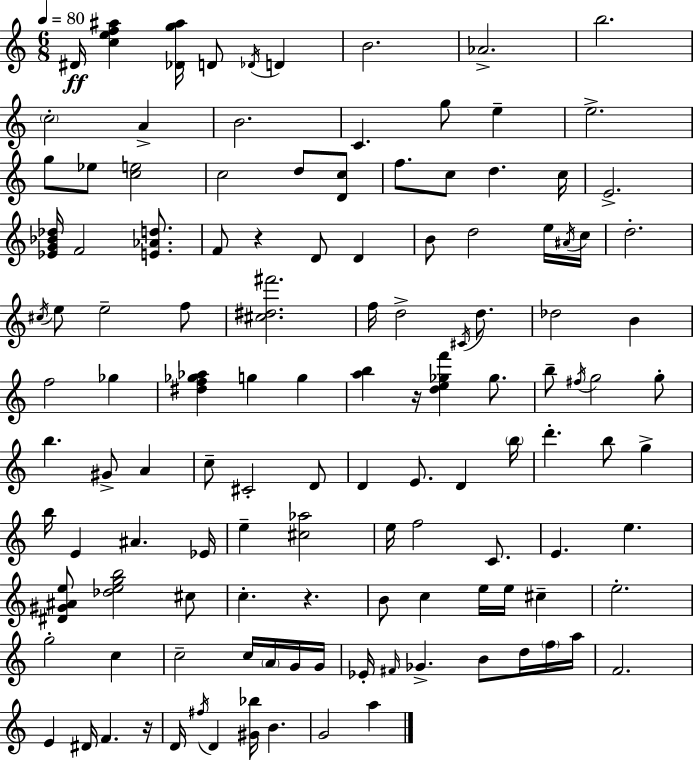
D#4/s [C5,E5,F5,A#5]/q [Db4,G5,A#5]/s D4/e {Db4/s} D4/q B4/h. Ab4/h. B5/h. C5/h A4/q B4/h. C4/q. G5/e E5/q E5/h. G5/e Eb5/e [C5,E5]/h C5/h D5/e [D4,C5]/e F5/e. C5/e D5/q. C5/s E4/h. [Eb4,G4,Bb4,Db5]/s F4/h [E4,Ab4,D5]/e. F4/e R/q D4/e D4/q B4/e D5/h E5/s {A#4/s} C5/s D5/h. {C#5/s} E5/e E5/h F5/e [C#5,D#5,F#6]/h. F5/s D5/h {C#4/s} D5/e. Db5/h B4/q F5/h Gb5/q [D#5,F5,Gb5,Ab5]/q G5/q G5/q [A5,B5]/q R/s [D5,E5,Gb5,F6]/q Gb5/e. B5/e {F#5/s} G5/h G5/e B5/q. G#4/e A4/q C5/e C#4/h D4/e D4/q E4/e. D4/q B5/s D6/q. B5/e G5/q B5/s E4/q A#4/q. Eb4/s E5/q [C#5,Ab5]/h E5/s F5/h C4/e. E4/q. E5/q. [D#4,G#4,A#4,E5]/e [Db5,E5,G5,B5]/h C#5/e C5/q. R/q. B4/e C5/q E5/s E5/s C#5/q E5/h. G5/h C5/q C5/h C5/s A4/s G4/s G4/s Eb4/s {F#4/s} Gb4/q. B4/e D5/s F5/s A5/s F4/h. E4/q D#4/s F4/q. R/s D4/s {F#5/s} D4/q [G#4,Bb5]/s B4/q. G4/h A5/q